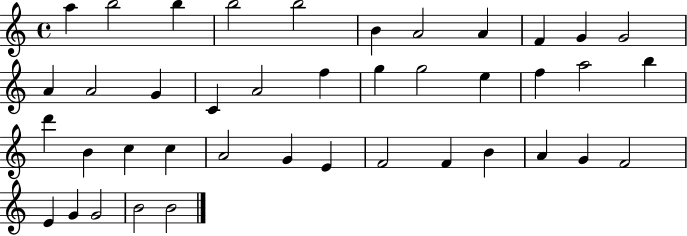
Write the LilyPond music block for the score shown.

{
  \clef treble
  \time 4/4
  \defaultTimeSignature
  \key c \major
  a''4 b''2 b''4 | b''2 b''2 | b'4 a'2 a'4 | f'4 g'4 g'2 | \break a'4 a'2 g'4 | c'4 a'2 f''4 | g''4 g''2 e''4 | f''4 a''2 b''4 | \break d'''4 b'4 c''4 c''4 | a'2 g'4 e'4 | f'2 f'4 b'4 | a'4 g'4 f'2 | \break e'4 g'4 g'2 | b'2 b'2 | \bar "|."
}